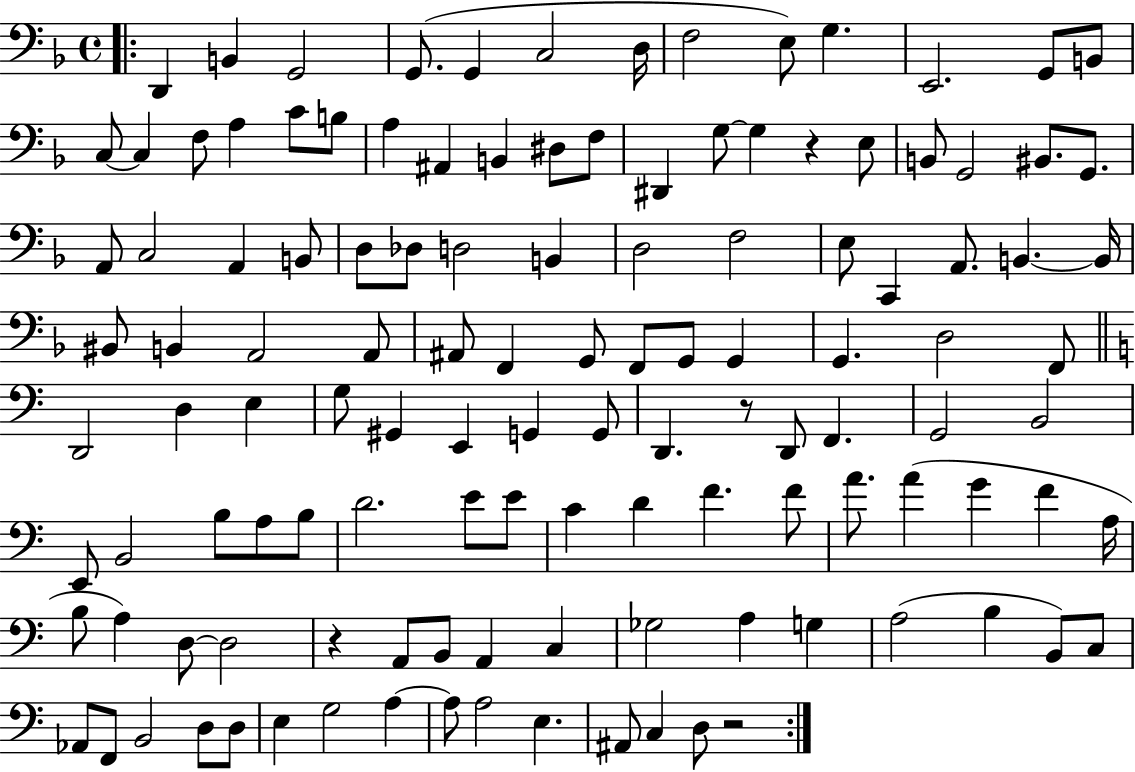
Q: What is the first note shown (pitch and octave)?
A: D2